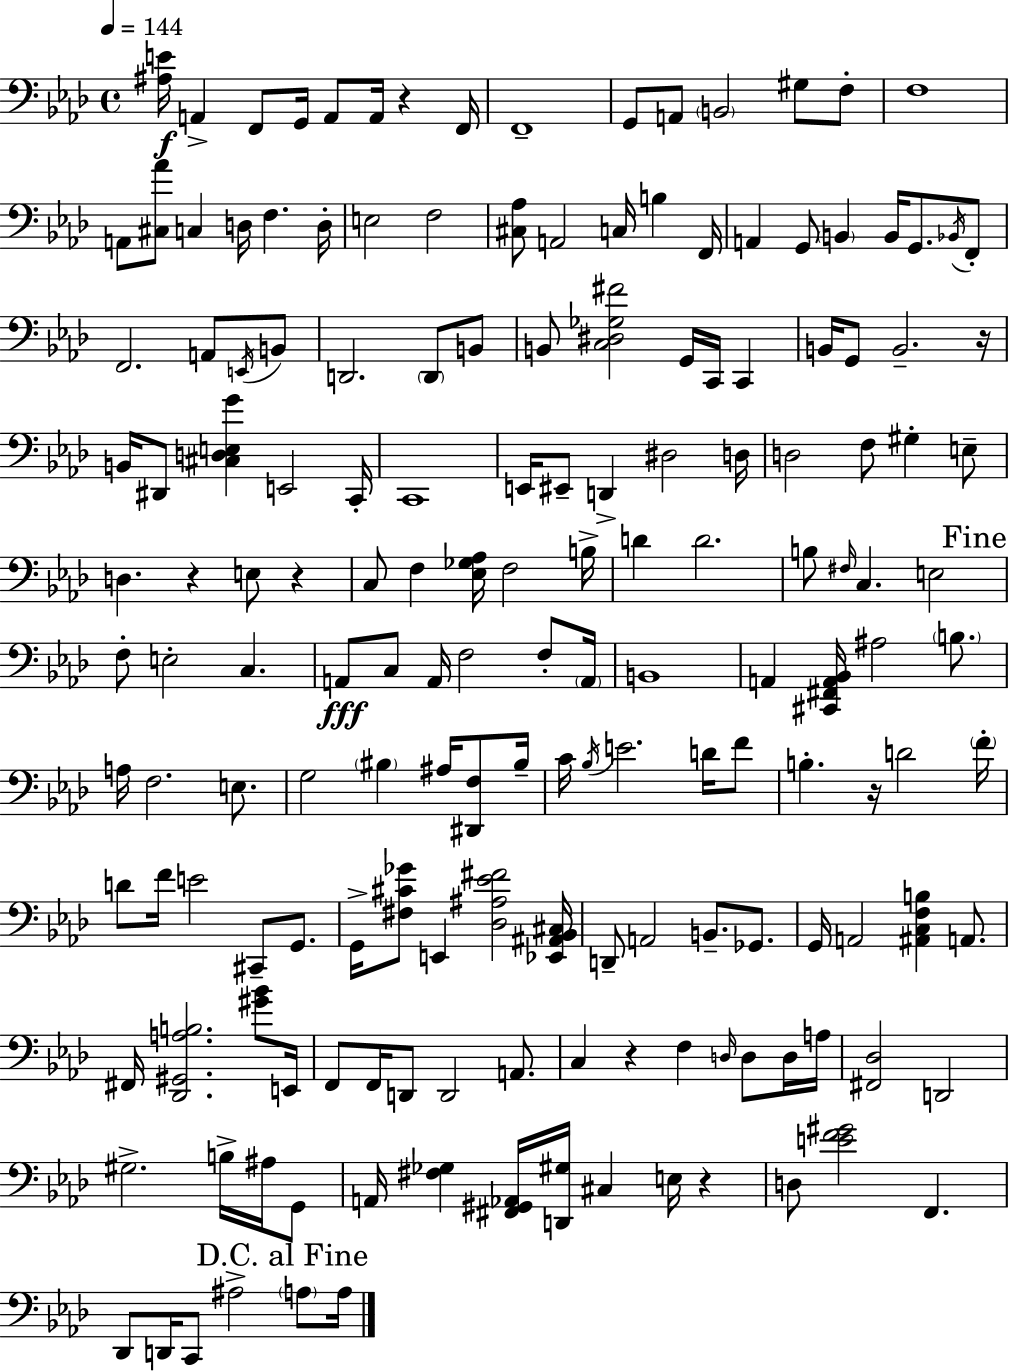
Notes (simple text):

[A#3,E4]/s A2/q F2/e G2/s A2/e A2/s R/q F2/s F2/w G2/e A2/e B2/h G#3/e F3/e F3/w A2/e [C#3,Ab4]/e C3/q D3/s F3/q. D3/s E3/h F3/h [C#3,Ab3]/e A2/h C3/s B3/q F2/s A2/q G2/e B2/q B2/s G2/e. {Bb2/s} F2/e F2/h. A2/e {E2/s} B2/e D2/h. D2/e B2/e B2/e [C3,D#3,Gb3,F#4]/h G2/s C2/s C2/q B2/s G2/e B2/h. R/s B2/s D#2/e [C#3,D3,E3,G4]/q E2/h C2/s C2/w E2/s E#2/e D2/q D#3/h D3/s D3/h F3/e G#3/q E3/e D3/q. R/q E3/e R/q C3/e F3/q [Eb3,Gb3,Ab3]/s F3/h B3/s D4/q D4/h. B3/e {F#3/s} C3/q. E3/h F3/e E3/h C3/q. A2/e C3/e A2/s F3/h F3/e A2/s B2/w A2/q [C#2,F#2,A2,Bb2]/s A#3/h B3/e. A3/s F3/h. E3/e. G3/h B#3/q A#3/s [D#2,F3]/e B#3/s C4/s {Bb3/s} E4/h. D4/s F4/e B3/q. R/s D4/h F4/s D4/e F4/s E4/h C#2/e G2/e. G2/s [F#3,C#4,Gb4]/e E2/q [Db3,A#3,Eb4,F#4]/h [Eb2,A#2,Bb2,C#3]/s D2/e A2/h B2/e. Gb2/e. G2/s A2/h [A#2,C3,F3,B3]/q A2/e. F#2/s [Db2,G#2,A3,B3]/h. [G#4,Bb4]/e E2/s F2/e F2/s D2/e D2/h A2/e. C3/q R/q F3/q {D3/s} D3/e D3/s A3/s [F#2,Db3]/h D2/h G#3/h. B3/s A#3/s G2/e A2/s [F#3,Gb3]/q [F#2,G#2,Ab2]/s [D2,G#3]/s C#3/q E3/s R/q D3/e [E4,F4,G#4]/h F2/q. Db2/e D2/s C2/e A#3/h A3/e A3/s